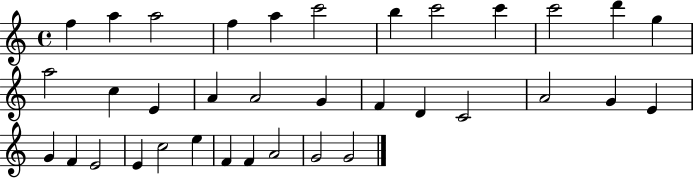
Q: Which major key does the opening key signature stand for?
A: C major